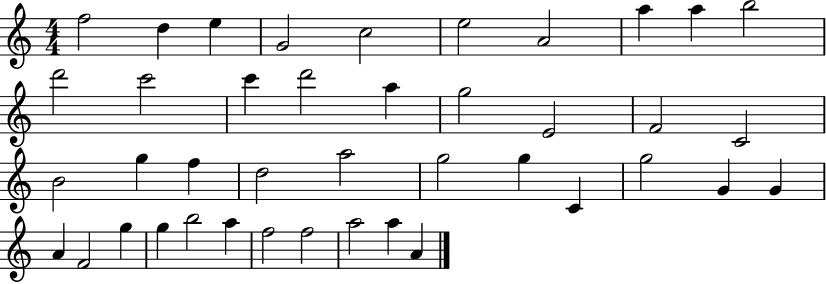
{
  \clef treble
  \numericTimeSignature
  \time 4/4
  \key c \major
  f''2 d''4 e''4 | g'2 c''2 | e''2 a'2 | a''4 a''4 b''2 | \break d'''2 c'''2 | c'''4 d'''2 a''4 | g''2 e'2 | f'2 c'2 | \break b'2 g''4 f''4 | d''2 a''2 | g''2 g''4 c'4 | g''2 g'4 g'4 | \break a'4 f'2 g''4 | g''4 b''2 a''4 | f''2 f''2 | a''2 a''4 a'4 | \break \bar "|."
}